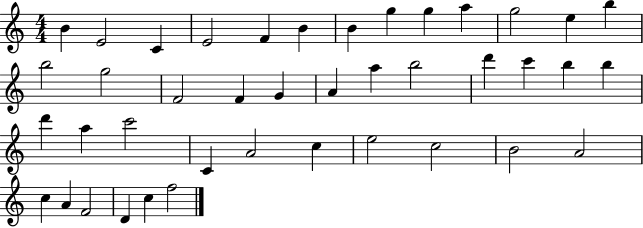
B4/q E4/h C4/q E4/h F4/q B4/q B4/q G5/q G5/q A5/q G5/h E5/q B5/q B5/h G5/h F4/h F4/q G4/q A4/q A5/q B5/h D6/q C6/q B5/q B5/q D6/q A5/q C6/h C4/q A4/h C5/q E5/h C5/h B4/h A4/h C5/q A4/q F4/h D4/q C5/q F5/h